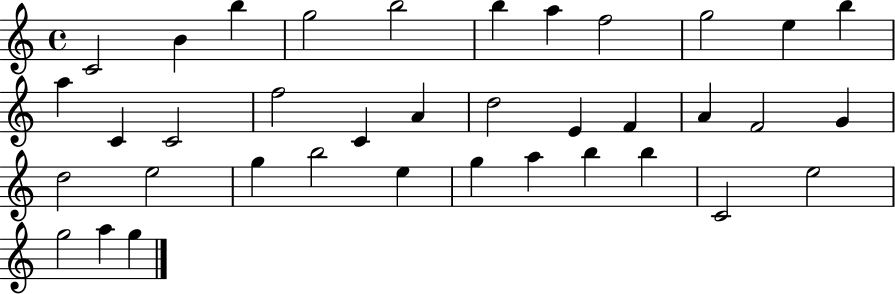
X:1
T:
M:C
L:1/8
K:C
C4 B2 b2 | g4 b4 | b2 a2 f4 | g4 e2 b2 |
a2 C2 C4 | f4 C2 A2 | d4 E2 F2 | A2 F4 G2 |
d4 e4 | g2 b4 e2 | g2 a2 b2 b2 | C4 e4 |
g4 a2 g2 |]